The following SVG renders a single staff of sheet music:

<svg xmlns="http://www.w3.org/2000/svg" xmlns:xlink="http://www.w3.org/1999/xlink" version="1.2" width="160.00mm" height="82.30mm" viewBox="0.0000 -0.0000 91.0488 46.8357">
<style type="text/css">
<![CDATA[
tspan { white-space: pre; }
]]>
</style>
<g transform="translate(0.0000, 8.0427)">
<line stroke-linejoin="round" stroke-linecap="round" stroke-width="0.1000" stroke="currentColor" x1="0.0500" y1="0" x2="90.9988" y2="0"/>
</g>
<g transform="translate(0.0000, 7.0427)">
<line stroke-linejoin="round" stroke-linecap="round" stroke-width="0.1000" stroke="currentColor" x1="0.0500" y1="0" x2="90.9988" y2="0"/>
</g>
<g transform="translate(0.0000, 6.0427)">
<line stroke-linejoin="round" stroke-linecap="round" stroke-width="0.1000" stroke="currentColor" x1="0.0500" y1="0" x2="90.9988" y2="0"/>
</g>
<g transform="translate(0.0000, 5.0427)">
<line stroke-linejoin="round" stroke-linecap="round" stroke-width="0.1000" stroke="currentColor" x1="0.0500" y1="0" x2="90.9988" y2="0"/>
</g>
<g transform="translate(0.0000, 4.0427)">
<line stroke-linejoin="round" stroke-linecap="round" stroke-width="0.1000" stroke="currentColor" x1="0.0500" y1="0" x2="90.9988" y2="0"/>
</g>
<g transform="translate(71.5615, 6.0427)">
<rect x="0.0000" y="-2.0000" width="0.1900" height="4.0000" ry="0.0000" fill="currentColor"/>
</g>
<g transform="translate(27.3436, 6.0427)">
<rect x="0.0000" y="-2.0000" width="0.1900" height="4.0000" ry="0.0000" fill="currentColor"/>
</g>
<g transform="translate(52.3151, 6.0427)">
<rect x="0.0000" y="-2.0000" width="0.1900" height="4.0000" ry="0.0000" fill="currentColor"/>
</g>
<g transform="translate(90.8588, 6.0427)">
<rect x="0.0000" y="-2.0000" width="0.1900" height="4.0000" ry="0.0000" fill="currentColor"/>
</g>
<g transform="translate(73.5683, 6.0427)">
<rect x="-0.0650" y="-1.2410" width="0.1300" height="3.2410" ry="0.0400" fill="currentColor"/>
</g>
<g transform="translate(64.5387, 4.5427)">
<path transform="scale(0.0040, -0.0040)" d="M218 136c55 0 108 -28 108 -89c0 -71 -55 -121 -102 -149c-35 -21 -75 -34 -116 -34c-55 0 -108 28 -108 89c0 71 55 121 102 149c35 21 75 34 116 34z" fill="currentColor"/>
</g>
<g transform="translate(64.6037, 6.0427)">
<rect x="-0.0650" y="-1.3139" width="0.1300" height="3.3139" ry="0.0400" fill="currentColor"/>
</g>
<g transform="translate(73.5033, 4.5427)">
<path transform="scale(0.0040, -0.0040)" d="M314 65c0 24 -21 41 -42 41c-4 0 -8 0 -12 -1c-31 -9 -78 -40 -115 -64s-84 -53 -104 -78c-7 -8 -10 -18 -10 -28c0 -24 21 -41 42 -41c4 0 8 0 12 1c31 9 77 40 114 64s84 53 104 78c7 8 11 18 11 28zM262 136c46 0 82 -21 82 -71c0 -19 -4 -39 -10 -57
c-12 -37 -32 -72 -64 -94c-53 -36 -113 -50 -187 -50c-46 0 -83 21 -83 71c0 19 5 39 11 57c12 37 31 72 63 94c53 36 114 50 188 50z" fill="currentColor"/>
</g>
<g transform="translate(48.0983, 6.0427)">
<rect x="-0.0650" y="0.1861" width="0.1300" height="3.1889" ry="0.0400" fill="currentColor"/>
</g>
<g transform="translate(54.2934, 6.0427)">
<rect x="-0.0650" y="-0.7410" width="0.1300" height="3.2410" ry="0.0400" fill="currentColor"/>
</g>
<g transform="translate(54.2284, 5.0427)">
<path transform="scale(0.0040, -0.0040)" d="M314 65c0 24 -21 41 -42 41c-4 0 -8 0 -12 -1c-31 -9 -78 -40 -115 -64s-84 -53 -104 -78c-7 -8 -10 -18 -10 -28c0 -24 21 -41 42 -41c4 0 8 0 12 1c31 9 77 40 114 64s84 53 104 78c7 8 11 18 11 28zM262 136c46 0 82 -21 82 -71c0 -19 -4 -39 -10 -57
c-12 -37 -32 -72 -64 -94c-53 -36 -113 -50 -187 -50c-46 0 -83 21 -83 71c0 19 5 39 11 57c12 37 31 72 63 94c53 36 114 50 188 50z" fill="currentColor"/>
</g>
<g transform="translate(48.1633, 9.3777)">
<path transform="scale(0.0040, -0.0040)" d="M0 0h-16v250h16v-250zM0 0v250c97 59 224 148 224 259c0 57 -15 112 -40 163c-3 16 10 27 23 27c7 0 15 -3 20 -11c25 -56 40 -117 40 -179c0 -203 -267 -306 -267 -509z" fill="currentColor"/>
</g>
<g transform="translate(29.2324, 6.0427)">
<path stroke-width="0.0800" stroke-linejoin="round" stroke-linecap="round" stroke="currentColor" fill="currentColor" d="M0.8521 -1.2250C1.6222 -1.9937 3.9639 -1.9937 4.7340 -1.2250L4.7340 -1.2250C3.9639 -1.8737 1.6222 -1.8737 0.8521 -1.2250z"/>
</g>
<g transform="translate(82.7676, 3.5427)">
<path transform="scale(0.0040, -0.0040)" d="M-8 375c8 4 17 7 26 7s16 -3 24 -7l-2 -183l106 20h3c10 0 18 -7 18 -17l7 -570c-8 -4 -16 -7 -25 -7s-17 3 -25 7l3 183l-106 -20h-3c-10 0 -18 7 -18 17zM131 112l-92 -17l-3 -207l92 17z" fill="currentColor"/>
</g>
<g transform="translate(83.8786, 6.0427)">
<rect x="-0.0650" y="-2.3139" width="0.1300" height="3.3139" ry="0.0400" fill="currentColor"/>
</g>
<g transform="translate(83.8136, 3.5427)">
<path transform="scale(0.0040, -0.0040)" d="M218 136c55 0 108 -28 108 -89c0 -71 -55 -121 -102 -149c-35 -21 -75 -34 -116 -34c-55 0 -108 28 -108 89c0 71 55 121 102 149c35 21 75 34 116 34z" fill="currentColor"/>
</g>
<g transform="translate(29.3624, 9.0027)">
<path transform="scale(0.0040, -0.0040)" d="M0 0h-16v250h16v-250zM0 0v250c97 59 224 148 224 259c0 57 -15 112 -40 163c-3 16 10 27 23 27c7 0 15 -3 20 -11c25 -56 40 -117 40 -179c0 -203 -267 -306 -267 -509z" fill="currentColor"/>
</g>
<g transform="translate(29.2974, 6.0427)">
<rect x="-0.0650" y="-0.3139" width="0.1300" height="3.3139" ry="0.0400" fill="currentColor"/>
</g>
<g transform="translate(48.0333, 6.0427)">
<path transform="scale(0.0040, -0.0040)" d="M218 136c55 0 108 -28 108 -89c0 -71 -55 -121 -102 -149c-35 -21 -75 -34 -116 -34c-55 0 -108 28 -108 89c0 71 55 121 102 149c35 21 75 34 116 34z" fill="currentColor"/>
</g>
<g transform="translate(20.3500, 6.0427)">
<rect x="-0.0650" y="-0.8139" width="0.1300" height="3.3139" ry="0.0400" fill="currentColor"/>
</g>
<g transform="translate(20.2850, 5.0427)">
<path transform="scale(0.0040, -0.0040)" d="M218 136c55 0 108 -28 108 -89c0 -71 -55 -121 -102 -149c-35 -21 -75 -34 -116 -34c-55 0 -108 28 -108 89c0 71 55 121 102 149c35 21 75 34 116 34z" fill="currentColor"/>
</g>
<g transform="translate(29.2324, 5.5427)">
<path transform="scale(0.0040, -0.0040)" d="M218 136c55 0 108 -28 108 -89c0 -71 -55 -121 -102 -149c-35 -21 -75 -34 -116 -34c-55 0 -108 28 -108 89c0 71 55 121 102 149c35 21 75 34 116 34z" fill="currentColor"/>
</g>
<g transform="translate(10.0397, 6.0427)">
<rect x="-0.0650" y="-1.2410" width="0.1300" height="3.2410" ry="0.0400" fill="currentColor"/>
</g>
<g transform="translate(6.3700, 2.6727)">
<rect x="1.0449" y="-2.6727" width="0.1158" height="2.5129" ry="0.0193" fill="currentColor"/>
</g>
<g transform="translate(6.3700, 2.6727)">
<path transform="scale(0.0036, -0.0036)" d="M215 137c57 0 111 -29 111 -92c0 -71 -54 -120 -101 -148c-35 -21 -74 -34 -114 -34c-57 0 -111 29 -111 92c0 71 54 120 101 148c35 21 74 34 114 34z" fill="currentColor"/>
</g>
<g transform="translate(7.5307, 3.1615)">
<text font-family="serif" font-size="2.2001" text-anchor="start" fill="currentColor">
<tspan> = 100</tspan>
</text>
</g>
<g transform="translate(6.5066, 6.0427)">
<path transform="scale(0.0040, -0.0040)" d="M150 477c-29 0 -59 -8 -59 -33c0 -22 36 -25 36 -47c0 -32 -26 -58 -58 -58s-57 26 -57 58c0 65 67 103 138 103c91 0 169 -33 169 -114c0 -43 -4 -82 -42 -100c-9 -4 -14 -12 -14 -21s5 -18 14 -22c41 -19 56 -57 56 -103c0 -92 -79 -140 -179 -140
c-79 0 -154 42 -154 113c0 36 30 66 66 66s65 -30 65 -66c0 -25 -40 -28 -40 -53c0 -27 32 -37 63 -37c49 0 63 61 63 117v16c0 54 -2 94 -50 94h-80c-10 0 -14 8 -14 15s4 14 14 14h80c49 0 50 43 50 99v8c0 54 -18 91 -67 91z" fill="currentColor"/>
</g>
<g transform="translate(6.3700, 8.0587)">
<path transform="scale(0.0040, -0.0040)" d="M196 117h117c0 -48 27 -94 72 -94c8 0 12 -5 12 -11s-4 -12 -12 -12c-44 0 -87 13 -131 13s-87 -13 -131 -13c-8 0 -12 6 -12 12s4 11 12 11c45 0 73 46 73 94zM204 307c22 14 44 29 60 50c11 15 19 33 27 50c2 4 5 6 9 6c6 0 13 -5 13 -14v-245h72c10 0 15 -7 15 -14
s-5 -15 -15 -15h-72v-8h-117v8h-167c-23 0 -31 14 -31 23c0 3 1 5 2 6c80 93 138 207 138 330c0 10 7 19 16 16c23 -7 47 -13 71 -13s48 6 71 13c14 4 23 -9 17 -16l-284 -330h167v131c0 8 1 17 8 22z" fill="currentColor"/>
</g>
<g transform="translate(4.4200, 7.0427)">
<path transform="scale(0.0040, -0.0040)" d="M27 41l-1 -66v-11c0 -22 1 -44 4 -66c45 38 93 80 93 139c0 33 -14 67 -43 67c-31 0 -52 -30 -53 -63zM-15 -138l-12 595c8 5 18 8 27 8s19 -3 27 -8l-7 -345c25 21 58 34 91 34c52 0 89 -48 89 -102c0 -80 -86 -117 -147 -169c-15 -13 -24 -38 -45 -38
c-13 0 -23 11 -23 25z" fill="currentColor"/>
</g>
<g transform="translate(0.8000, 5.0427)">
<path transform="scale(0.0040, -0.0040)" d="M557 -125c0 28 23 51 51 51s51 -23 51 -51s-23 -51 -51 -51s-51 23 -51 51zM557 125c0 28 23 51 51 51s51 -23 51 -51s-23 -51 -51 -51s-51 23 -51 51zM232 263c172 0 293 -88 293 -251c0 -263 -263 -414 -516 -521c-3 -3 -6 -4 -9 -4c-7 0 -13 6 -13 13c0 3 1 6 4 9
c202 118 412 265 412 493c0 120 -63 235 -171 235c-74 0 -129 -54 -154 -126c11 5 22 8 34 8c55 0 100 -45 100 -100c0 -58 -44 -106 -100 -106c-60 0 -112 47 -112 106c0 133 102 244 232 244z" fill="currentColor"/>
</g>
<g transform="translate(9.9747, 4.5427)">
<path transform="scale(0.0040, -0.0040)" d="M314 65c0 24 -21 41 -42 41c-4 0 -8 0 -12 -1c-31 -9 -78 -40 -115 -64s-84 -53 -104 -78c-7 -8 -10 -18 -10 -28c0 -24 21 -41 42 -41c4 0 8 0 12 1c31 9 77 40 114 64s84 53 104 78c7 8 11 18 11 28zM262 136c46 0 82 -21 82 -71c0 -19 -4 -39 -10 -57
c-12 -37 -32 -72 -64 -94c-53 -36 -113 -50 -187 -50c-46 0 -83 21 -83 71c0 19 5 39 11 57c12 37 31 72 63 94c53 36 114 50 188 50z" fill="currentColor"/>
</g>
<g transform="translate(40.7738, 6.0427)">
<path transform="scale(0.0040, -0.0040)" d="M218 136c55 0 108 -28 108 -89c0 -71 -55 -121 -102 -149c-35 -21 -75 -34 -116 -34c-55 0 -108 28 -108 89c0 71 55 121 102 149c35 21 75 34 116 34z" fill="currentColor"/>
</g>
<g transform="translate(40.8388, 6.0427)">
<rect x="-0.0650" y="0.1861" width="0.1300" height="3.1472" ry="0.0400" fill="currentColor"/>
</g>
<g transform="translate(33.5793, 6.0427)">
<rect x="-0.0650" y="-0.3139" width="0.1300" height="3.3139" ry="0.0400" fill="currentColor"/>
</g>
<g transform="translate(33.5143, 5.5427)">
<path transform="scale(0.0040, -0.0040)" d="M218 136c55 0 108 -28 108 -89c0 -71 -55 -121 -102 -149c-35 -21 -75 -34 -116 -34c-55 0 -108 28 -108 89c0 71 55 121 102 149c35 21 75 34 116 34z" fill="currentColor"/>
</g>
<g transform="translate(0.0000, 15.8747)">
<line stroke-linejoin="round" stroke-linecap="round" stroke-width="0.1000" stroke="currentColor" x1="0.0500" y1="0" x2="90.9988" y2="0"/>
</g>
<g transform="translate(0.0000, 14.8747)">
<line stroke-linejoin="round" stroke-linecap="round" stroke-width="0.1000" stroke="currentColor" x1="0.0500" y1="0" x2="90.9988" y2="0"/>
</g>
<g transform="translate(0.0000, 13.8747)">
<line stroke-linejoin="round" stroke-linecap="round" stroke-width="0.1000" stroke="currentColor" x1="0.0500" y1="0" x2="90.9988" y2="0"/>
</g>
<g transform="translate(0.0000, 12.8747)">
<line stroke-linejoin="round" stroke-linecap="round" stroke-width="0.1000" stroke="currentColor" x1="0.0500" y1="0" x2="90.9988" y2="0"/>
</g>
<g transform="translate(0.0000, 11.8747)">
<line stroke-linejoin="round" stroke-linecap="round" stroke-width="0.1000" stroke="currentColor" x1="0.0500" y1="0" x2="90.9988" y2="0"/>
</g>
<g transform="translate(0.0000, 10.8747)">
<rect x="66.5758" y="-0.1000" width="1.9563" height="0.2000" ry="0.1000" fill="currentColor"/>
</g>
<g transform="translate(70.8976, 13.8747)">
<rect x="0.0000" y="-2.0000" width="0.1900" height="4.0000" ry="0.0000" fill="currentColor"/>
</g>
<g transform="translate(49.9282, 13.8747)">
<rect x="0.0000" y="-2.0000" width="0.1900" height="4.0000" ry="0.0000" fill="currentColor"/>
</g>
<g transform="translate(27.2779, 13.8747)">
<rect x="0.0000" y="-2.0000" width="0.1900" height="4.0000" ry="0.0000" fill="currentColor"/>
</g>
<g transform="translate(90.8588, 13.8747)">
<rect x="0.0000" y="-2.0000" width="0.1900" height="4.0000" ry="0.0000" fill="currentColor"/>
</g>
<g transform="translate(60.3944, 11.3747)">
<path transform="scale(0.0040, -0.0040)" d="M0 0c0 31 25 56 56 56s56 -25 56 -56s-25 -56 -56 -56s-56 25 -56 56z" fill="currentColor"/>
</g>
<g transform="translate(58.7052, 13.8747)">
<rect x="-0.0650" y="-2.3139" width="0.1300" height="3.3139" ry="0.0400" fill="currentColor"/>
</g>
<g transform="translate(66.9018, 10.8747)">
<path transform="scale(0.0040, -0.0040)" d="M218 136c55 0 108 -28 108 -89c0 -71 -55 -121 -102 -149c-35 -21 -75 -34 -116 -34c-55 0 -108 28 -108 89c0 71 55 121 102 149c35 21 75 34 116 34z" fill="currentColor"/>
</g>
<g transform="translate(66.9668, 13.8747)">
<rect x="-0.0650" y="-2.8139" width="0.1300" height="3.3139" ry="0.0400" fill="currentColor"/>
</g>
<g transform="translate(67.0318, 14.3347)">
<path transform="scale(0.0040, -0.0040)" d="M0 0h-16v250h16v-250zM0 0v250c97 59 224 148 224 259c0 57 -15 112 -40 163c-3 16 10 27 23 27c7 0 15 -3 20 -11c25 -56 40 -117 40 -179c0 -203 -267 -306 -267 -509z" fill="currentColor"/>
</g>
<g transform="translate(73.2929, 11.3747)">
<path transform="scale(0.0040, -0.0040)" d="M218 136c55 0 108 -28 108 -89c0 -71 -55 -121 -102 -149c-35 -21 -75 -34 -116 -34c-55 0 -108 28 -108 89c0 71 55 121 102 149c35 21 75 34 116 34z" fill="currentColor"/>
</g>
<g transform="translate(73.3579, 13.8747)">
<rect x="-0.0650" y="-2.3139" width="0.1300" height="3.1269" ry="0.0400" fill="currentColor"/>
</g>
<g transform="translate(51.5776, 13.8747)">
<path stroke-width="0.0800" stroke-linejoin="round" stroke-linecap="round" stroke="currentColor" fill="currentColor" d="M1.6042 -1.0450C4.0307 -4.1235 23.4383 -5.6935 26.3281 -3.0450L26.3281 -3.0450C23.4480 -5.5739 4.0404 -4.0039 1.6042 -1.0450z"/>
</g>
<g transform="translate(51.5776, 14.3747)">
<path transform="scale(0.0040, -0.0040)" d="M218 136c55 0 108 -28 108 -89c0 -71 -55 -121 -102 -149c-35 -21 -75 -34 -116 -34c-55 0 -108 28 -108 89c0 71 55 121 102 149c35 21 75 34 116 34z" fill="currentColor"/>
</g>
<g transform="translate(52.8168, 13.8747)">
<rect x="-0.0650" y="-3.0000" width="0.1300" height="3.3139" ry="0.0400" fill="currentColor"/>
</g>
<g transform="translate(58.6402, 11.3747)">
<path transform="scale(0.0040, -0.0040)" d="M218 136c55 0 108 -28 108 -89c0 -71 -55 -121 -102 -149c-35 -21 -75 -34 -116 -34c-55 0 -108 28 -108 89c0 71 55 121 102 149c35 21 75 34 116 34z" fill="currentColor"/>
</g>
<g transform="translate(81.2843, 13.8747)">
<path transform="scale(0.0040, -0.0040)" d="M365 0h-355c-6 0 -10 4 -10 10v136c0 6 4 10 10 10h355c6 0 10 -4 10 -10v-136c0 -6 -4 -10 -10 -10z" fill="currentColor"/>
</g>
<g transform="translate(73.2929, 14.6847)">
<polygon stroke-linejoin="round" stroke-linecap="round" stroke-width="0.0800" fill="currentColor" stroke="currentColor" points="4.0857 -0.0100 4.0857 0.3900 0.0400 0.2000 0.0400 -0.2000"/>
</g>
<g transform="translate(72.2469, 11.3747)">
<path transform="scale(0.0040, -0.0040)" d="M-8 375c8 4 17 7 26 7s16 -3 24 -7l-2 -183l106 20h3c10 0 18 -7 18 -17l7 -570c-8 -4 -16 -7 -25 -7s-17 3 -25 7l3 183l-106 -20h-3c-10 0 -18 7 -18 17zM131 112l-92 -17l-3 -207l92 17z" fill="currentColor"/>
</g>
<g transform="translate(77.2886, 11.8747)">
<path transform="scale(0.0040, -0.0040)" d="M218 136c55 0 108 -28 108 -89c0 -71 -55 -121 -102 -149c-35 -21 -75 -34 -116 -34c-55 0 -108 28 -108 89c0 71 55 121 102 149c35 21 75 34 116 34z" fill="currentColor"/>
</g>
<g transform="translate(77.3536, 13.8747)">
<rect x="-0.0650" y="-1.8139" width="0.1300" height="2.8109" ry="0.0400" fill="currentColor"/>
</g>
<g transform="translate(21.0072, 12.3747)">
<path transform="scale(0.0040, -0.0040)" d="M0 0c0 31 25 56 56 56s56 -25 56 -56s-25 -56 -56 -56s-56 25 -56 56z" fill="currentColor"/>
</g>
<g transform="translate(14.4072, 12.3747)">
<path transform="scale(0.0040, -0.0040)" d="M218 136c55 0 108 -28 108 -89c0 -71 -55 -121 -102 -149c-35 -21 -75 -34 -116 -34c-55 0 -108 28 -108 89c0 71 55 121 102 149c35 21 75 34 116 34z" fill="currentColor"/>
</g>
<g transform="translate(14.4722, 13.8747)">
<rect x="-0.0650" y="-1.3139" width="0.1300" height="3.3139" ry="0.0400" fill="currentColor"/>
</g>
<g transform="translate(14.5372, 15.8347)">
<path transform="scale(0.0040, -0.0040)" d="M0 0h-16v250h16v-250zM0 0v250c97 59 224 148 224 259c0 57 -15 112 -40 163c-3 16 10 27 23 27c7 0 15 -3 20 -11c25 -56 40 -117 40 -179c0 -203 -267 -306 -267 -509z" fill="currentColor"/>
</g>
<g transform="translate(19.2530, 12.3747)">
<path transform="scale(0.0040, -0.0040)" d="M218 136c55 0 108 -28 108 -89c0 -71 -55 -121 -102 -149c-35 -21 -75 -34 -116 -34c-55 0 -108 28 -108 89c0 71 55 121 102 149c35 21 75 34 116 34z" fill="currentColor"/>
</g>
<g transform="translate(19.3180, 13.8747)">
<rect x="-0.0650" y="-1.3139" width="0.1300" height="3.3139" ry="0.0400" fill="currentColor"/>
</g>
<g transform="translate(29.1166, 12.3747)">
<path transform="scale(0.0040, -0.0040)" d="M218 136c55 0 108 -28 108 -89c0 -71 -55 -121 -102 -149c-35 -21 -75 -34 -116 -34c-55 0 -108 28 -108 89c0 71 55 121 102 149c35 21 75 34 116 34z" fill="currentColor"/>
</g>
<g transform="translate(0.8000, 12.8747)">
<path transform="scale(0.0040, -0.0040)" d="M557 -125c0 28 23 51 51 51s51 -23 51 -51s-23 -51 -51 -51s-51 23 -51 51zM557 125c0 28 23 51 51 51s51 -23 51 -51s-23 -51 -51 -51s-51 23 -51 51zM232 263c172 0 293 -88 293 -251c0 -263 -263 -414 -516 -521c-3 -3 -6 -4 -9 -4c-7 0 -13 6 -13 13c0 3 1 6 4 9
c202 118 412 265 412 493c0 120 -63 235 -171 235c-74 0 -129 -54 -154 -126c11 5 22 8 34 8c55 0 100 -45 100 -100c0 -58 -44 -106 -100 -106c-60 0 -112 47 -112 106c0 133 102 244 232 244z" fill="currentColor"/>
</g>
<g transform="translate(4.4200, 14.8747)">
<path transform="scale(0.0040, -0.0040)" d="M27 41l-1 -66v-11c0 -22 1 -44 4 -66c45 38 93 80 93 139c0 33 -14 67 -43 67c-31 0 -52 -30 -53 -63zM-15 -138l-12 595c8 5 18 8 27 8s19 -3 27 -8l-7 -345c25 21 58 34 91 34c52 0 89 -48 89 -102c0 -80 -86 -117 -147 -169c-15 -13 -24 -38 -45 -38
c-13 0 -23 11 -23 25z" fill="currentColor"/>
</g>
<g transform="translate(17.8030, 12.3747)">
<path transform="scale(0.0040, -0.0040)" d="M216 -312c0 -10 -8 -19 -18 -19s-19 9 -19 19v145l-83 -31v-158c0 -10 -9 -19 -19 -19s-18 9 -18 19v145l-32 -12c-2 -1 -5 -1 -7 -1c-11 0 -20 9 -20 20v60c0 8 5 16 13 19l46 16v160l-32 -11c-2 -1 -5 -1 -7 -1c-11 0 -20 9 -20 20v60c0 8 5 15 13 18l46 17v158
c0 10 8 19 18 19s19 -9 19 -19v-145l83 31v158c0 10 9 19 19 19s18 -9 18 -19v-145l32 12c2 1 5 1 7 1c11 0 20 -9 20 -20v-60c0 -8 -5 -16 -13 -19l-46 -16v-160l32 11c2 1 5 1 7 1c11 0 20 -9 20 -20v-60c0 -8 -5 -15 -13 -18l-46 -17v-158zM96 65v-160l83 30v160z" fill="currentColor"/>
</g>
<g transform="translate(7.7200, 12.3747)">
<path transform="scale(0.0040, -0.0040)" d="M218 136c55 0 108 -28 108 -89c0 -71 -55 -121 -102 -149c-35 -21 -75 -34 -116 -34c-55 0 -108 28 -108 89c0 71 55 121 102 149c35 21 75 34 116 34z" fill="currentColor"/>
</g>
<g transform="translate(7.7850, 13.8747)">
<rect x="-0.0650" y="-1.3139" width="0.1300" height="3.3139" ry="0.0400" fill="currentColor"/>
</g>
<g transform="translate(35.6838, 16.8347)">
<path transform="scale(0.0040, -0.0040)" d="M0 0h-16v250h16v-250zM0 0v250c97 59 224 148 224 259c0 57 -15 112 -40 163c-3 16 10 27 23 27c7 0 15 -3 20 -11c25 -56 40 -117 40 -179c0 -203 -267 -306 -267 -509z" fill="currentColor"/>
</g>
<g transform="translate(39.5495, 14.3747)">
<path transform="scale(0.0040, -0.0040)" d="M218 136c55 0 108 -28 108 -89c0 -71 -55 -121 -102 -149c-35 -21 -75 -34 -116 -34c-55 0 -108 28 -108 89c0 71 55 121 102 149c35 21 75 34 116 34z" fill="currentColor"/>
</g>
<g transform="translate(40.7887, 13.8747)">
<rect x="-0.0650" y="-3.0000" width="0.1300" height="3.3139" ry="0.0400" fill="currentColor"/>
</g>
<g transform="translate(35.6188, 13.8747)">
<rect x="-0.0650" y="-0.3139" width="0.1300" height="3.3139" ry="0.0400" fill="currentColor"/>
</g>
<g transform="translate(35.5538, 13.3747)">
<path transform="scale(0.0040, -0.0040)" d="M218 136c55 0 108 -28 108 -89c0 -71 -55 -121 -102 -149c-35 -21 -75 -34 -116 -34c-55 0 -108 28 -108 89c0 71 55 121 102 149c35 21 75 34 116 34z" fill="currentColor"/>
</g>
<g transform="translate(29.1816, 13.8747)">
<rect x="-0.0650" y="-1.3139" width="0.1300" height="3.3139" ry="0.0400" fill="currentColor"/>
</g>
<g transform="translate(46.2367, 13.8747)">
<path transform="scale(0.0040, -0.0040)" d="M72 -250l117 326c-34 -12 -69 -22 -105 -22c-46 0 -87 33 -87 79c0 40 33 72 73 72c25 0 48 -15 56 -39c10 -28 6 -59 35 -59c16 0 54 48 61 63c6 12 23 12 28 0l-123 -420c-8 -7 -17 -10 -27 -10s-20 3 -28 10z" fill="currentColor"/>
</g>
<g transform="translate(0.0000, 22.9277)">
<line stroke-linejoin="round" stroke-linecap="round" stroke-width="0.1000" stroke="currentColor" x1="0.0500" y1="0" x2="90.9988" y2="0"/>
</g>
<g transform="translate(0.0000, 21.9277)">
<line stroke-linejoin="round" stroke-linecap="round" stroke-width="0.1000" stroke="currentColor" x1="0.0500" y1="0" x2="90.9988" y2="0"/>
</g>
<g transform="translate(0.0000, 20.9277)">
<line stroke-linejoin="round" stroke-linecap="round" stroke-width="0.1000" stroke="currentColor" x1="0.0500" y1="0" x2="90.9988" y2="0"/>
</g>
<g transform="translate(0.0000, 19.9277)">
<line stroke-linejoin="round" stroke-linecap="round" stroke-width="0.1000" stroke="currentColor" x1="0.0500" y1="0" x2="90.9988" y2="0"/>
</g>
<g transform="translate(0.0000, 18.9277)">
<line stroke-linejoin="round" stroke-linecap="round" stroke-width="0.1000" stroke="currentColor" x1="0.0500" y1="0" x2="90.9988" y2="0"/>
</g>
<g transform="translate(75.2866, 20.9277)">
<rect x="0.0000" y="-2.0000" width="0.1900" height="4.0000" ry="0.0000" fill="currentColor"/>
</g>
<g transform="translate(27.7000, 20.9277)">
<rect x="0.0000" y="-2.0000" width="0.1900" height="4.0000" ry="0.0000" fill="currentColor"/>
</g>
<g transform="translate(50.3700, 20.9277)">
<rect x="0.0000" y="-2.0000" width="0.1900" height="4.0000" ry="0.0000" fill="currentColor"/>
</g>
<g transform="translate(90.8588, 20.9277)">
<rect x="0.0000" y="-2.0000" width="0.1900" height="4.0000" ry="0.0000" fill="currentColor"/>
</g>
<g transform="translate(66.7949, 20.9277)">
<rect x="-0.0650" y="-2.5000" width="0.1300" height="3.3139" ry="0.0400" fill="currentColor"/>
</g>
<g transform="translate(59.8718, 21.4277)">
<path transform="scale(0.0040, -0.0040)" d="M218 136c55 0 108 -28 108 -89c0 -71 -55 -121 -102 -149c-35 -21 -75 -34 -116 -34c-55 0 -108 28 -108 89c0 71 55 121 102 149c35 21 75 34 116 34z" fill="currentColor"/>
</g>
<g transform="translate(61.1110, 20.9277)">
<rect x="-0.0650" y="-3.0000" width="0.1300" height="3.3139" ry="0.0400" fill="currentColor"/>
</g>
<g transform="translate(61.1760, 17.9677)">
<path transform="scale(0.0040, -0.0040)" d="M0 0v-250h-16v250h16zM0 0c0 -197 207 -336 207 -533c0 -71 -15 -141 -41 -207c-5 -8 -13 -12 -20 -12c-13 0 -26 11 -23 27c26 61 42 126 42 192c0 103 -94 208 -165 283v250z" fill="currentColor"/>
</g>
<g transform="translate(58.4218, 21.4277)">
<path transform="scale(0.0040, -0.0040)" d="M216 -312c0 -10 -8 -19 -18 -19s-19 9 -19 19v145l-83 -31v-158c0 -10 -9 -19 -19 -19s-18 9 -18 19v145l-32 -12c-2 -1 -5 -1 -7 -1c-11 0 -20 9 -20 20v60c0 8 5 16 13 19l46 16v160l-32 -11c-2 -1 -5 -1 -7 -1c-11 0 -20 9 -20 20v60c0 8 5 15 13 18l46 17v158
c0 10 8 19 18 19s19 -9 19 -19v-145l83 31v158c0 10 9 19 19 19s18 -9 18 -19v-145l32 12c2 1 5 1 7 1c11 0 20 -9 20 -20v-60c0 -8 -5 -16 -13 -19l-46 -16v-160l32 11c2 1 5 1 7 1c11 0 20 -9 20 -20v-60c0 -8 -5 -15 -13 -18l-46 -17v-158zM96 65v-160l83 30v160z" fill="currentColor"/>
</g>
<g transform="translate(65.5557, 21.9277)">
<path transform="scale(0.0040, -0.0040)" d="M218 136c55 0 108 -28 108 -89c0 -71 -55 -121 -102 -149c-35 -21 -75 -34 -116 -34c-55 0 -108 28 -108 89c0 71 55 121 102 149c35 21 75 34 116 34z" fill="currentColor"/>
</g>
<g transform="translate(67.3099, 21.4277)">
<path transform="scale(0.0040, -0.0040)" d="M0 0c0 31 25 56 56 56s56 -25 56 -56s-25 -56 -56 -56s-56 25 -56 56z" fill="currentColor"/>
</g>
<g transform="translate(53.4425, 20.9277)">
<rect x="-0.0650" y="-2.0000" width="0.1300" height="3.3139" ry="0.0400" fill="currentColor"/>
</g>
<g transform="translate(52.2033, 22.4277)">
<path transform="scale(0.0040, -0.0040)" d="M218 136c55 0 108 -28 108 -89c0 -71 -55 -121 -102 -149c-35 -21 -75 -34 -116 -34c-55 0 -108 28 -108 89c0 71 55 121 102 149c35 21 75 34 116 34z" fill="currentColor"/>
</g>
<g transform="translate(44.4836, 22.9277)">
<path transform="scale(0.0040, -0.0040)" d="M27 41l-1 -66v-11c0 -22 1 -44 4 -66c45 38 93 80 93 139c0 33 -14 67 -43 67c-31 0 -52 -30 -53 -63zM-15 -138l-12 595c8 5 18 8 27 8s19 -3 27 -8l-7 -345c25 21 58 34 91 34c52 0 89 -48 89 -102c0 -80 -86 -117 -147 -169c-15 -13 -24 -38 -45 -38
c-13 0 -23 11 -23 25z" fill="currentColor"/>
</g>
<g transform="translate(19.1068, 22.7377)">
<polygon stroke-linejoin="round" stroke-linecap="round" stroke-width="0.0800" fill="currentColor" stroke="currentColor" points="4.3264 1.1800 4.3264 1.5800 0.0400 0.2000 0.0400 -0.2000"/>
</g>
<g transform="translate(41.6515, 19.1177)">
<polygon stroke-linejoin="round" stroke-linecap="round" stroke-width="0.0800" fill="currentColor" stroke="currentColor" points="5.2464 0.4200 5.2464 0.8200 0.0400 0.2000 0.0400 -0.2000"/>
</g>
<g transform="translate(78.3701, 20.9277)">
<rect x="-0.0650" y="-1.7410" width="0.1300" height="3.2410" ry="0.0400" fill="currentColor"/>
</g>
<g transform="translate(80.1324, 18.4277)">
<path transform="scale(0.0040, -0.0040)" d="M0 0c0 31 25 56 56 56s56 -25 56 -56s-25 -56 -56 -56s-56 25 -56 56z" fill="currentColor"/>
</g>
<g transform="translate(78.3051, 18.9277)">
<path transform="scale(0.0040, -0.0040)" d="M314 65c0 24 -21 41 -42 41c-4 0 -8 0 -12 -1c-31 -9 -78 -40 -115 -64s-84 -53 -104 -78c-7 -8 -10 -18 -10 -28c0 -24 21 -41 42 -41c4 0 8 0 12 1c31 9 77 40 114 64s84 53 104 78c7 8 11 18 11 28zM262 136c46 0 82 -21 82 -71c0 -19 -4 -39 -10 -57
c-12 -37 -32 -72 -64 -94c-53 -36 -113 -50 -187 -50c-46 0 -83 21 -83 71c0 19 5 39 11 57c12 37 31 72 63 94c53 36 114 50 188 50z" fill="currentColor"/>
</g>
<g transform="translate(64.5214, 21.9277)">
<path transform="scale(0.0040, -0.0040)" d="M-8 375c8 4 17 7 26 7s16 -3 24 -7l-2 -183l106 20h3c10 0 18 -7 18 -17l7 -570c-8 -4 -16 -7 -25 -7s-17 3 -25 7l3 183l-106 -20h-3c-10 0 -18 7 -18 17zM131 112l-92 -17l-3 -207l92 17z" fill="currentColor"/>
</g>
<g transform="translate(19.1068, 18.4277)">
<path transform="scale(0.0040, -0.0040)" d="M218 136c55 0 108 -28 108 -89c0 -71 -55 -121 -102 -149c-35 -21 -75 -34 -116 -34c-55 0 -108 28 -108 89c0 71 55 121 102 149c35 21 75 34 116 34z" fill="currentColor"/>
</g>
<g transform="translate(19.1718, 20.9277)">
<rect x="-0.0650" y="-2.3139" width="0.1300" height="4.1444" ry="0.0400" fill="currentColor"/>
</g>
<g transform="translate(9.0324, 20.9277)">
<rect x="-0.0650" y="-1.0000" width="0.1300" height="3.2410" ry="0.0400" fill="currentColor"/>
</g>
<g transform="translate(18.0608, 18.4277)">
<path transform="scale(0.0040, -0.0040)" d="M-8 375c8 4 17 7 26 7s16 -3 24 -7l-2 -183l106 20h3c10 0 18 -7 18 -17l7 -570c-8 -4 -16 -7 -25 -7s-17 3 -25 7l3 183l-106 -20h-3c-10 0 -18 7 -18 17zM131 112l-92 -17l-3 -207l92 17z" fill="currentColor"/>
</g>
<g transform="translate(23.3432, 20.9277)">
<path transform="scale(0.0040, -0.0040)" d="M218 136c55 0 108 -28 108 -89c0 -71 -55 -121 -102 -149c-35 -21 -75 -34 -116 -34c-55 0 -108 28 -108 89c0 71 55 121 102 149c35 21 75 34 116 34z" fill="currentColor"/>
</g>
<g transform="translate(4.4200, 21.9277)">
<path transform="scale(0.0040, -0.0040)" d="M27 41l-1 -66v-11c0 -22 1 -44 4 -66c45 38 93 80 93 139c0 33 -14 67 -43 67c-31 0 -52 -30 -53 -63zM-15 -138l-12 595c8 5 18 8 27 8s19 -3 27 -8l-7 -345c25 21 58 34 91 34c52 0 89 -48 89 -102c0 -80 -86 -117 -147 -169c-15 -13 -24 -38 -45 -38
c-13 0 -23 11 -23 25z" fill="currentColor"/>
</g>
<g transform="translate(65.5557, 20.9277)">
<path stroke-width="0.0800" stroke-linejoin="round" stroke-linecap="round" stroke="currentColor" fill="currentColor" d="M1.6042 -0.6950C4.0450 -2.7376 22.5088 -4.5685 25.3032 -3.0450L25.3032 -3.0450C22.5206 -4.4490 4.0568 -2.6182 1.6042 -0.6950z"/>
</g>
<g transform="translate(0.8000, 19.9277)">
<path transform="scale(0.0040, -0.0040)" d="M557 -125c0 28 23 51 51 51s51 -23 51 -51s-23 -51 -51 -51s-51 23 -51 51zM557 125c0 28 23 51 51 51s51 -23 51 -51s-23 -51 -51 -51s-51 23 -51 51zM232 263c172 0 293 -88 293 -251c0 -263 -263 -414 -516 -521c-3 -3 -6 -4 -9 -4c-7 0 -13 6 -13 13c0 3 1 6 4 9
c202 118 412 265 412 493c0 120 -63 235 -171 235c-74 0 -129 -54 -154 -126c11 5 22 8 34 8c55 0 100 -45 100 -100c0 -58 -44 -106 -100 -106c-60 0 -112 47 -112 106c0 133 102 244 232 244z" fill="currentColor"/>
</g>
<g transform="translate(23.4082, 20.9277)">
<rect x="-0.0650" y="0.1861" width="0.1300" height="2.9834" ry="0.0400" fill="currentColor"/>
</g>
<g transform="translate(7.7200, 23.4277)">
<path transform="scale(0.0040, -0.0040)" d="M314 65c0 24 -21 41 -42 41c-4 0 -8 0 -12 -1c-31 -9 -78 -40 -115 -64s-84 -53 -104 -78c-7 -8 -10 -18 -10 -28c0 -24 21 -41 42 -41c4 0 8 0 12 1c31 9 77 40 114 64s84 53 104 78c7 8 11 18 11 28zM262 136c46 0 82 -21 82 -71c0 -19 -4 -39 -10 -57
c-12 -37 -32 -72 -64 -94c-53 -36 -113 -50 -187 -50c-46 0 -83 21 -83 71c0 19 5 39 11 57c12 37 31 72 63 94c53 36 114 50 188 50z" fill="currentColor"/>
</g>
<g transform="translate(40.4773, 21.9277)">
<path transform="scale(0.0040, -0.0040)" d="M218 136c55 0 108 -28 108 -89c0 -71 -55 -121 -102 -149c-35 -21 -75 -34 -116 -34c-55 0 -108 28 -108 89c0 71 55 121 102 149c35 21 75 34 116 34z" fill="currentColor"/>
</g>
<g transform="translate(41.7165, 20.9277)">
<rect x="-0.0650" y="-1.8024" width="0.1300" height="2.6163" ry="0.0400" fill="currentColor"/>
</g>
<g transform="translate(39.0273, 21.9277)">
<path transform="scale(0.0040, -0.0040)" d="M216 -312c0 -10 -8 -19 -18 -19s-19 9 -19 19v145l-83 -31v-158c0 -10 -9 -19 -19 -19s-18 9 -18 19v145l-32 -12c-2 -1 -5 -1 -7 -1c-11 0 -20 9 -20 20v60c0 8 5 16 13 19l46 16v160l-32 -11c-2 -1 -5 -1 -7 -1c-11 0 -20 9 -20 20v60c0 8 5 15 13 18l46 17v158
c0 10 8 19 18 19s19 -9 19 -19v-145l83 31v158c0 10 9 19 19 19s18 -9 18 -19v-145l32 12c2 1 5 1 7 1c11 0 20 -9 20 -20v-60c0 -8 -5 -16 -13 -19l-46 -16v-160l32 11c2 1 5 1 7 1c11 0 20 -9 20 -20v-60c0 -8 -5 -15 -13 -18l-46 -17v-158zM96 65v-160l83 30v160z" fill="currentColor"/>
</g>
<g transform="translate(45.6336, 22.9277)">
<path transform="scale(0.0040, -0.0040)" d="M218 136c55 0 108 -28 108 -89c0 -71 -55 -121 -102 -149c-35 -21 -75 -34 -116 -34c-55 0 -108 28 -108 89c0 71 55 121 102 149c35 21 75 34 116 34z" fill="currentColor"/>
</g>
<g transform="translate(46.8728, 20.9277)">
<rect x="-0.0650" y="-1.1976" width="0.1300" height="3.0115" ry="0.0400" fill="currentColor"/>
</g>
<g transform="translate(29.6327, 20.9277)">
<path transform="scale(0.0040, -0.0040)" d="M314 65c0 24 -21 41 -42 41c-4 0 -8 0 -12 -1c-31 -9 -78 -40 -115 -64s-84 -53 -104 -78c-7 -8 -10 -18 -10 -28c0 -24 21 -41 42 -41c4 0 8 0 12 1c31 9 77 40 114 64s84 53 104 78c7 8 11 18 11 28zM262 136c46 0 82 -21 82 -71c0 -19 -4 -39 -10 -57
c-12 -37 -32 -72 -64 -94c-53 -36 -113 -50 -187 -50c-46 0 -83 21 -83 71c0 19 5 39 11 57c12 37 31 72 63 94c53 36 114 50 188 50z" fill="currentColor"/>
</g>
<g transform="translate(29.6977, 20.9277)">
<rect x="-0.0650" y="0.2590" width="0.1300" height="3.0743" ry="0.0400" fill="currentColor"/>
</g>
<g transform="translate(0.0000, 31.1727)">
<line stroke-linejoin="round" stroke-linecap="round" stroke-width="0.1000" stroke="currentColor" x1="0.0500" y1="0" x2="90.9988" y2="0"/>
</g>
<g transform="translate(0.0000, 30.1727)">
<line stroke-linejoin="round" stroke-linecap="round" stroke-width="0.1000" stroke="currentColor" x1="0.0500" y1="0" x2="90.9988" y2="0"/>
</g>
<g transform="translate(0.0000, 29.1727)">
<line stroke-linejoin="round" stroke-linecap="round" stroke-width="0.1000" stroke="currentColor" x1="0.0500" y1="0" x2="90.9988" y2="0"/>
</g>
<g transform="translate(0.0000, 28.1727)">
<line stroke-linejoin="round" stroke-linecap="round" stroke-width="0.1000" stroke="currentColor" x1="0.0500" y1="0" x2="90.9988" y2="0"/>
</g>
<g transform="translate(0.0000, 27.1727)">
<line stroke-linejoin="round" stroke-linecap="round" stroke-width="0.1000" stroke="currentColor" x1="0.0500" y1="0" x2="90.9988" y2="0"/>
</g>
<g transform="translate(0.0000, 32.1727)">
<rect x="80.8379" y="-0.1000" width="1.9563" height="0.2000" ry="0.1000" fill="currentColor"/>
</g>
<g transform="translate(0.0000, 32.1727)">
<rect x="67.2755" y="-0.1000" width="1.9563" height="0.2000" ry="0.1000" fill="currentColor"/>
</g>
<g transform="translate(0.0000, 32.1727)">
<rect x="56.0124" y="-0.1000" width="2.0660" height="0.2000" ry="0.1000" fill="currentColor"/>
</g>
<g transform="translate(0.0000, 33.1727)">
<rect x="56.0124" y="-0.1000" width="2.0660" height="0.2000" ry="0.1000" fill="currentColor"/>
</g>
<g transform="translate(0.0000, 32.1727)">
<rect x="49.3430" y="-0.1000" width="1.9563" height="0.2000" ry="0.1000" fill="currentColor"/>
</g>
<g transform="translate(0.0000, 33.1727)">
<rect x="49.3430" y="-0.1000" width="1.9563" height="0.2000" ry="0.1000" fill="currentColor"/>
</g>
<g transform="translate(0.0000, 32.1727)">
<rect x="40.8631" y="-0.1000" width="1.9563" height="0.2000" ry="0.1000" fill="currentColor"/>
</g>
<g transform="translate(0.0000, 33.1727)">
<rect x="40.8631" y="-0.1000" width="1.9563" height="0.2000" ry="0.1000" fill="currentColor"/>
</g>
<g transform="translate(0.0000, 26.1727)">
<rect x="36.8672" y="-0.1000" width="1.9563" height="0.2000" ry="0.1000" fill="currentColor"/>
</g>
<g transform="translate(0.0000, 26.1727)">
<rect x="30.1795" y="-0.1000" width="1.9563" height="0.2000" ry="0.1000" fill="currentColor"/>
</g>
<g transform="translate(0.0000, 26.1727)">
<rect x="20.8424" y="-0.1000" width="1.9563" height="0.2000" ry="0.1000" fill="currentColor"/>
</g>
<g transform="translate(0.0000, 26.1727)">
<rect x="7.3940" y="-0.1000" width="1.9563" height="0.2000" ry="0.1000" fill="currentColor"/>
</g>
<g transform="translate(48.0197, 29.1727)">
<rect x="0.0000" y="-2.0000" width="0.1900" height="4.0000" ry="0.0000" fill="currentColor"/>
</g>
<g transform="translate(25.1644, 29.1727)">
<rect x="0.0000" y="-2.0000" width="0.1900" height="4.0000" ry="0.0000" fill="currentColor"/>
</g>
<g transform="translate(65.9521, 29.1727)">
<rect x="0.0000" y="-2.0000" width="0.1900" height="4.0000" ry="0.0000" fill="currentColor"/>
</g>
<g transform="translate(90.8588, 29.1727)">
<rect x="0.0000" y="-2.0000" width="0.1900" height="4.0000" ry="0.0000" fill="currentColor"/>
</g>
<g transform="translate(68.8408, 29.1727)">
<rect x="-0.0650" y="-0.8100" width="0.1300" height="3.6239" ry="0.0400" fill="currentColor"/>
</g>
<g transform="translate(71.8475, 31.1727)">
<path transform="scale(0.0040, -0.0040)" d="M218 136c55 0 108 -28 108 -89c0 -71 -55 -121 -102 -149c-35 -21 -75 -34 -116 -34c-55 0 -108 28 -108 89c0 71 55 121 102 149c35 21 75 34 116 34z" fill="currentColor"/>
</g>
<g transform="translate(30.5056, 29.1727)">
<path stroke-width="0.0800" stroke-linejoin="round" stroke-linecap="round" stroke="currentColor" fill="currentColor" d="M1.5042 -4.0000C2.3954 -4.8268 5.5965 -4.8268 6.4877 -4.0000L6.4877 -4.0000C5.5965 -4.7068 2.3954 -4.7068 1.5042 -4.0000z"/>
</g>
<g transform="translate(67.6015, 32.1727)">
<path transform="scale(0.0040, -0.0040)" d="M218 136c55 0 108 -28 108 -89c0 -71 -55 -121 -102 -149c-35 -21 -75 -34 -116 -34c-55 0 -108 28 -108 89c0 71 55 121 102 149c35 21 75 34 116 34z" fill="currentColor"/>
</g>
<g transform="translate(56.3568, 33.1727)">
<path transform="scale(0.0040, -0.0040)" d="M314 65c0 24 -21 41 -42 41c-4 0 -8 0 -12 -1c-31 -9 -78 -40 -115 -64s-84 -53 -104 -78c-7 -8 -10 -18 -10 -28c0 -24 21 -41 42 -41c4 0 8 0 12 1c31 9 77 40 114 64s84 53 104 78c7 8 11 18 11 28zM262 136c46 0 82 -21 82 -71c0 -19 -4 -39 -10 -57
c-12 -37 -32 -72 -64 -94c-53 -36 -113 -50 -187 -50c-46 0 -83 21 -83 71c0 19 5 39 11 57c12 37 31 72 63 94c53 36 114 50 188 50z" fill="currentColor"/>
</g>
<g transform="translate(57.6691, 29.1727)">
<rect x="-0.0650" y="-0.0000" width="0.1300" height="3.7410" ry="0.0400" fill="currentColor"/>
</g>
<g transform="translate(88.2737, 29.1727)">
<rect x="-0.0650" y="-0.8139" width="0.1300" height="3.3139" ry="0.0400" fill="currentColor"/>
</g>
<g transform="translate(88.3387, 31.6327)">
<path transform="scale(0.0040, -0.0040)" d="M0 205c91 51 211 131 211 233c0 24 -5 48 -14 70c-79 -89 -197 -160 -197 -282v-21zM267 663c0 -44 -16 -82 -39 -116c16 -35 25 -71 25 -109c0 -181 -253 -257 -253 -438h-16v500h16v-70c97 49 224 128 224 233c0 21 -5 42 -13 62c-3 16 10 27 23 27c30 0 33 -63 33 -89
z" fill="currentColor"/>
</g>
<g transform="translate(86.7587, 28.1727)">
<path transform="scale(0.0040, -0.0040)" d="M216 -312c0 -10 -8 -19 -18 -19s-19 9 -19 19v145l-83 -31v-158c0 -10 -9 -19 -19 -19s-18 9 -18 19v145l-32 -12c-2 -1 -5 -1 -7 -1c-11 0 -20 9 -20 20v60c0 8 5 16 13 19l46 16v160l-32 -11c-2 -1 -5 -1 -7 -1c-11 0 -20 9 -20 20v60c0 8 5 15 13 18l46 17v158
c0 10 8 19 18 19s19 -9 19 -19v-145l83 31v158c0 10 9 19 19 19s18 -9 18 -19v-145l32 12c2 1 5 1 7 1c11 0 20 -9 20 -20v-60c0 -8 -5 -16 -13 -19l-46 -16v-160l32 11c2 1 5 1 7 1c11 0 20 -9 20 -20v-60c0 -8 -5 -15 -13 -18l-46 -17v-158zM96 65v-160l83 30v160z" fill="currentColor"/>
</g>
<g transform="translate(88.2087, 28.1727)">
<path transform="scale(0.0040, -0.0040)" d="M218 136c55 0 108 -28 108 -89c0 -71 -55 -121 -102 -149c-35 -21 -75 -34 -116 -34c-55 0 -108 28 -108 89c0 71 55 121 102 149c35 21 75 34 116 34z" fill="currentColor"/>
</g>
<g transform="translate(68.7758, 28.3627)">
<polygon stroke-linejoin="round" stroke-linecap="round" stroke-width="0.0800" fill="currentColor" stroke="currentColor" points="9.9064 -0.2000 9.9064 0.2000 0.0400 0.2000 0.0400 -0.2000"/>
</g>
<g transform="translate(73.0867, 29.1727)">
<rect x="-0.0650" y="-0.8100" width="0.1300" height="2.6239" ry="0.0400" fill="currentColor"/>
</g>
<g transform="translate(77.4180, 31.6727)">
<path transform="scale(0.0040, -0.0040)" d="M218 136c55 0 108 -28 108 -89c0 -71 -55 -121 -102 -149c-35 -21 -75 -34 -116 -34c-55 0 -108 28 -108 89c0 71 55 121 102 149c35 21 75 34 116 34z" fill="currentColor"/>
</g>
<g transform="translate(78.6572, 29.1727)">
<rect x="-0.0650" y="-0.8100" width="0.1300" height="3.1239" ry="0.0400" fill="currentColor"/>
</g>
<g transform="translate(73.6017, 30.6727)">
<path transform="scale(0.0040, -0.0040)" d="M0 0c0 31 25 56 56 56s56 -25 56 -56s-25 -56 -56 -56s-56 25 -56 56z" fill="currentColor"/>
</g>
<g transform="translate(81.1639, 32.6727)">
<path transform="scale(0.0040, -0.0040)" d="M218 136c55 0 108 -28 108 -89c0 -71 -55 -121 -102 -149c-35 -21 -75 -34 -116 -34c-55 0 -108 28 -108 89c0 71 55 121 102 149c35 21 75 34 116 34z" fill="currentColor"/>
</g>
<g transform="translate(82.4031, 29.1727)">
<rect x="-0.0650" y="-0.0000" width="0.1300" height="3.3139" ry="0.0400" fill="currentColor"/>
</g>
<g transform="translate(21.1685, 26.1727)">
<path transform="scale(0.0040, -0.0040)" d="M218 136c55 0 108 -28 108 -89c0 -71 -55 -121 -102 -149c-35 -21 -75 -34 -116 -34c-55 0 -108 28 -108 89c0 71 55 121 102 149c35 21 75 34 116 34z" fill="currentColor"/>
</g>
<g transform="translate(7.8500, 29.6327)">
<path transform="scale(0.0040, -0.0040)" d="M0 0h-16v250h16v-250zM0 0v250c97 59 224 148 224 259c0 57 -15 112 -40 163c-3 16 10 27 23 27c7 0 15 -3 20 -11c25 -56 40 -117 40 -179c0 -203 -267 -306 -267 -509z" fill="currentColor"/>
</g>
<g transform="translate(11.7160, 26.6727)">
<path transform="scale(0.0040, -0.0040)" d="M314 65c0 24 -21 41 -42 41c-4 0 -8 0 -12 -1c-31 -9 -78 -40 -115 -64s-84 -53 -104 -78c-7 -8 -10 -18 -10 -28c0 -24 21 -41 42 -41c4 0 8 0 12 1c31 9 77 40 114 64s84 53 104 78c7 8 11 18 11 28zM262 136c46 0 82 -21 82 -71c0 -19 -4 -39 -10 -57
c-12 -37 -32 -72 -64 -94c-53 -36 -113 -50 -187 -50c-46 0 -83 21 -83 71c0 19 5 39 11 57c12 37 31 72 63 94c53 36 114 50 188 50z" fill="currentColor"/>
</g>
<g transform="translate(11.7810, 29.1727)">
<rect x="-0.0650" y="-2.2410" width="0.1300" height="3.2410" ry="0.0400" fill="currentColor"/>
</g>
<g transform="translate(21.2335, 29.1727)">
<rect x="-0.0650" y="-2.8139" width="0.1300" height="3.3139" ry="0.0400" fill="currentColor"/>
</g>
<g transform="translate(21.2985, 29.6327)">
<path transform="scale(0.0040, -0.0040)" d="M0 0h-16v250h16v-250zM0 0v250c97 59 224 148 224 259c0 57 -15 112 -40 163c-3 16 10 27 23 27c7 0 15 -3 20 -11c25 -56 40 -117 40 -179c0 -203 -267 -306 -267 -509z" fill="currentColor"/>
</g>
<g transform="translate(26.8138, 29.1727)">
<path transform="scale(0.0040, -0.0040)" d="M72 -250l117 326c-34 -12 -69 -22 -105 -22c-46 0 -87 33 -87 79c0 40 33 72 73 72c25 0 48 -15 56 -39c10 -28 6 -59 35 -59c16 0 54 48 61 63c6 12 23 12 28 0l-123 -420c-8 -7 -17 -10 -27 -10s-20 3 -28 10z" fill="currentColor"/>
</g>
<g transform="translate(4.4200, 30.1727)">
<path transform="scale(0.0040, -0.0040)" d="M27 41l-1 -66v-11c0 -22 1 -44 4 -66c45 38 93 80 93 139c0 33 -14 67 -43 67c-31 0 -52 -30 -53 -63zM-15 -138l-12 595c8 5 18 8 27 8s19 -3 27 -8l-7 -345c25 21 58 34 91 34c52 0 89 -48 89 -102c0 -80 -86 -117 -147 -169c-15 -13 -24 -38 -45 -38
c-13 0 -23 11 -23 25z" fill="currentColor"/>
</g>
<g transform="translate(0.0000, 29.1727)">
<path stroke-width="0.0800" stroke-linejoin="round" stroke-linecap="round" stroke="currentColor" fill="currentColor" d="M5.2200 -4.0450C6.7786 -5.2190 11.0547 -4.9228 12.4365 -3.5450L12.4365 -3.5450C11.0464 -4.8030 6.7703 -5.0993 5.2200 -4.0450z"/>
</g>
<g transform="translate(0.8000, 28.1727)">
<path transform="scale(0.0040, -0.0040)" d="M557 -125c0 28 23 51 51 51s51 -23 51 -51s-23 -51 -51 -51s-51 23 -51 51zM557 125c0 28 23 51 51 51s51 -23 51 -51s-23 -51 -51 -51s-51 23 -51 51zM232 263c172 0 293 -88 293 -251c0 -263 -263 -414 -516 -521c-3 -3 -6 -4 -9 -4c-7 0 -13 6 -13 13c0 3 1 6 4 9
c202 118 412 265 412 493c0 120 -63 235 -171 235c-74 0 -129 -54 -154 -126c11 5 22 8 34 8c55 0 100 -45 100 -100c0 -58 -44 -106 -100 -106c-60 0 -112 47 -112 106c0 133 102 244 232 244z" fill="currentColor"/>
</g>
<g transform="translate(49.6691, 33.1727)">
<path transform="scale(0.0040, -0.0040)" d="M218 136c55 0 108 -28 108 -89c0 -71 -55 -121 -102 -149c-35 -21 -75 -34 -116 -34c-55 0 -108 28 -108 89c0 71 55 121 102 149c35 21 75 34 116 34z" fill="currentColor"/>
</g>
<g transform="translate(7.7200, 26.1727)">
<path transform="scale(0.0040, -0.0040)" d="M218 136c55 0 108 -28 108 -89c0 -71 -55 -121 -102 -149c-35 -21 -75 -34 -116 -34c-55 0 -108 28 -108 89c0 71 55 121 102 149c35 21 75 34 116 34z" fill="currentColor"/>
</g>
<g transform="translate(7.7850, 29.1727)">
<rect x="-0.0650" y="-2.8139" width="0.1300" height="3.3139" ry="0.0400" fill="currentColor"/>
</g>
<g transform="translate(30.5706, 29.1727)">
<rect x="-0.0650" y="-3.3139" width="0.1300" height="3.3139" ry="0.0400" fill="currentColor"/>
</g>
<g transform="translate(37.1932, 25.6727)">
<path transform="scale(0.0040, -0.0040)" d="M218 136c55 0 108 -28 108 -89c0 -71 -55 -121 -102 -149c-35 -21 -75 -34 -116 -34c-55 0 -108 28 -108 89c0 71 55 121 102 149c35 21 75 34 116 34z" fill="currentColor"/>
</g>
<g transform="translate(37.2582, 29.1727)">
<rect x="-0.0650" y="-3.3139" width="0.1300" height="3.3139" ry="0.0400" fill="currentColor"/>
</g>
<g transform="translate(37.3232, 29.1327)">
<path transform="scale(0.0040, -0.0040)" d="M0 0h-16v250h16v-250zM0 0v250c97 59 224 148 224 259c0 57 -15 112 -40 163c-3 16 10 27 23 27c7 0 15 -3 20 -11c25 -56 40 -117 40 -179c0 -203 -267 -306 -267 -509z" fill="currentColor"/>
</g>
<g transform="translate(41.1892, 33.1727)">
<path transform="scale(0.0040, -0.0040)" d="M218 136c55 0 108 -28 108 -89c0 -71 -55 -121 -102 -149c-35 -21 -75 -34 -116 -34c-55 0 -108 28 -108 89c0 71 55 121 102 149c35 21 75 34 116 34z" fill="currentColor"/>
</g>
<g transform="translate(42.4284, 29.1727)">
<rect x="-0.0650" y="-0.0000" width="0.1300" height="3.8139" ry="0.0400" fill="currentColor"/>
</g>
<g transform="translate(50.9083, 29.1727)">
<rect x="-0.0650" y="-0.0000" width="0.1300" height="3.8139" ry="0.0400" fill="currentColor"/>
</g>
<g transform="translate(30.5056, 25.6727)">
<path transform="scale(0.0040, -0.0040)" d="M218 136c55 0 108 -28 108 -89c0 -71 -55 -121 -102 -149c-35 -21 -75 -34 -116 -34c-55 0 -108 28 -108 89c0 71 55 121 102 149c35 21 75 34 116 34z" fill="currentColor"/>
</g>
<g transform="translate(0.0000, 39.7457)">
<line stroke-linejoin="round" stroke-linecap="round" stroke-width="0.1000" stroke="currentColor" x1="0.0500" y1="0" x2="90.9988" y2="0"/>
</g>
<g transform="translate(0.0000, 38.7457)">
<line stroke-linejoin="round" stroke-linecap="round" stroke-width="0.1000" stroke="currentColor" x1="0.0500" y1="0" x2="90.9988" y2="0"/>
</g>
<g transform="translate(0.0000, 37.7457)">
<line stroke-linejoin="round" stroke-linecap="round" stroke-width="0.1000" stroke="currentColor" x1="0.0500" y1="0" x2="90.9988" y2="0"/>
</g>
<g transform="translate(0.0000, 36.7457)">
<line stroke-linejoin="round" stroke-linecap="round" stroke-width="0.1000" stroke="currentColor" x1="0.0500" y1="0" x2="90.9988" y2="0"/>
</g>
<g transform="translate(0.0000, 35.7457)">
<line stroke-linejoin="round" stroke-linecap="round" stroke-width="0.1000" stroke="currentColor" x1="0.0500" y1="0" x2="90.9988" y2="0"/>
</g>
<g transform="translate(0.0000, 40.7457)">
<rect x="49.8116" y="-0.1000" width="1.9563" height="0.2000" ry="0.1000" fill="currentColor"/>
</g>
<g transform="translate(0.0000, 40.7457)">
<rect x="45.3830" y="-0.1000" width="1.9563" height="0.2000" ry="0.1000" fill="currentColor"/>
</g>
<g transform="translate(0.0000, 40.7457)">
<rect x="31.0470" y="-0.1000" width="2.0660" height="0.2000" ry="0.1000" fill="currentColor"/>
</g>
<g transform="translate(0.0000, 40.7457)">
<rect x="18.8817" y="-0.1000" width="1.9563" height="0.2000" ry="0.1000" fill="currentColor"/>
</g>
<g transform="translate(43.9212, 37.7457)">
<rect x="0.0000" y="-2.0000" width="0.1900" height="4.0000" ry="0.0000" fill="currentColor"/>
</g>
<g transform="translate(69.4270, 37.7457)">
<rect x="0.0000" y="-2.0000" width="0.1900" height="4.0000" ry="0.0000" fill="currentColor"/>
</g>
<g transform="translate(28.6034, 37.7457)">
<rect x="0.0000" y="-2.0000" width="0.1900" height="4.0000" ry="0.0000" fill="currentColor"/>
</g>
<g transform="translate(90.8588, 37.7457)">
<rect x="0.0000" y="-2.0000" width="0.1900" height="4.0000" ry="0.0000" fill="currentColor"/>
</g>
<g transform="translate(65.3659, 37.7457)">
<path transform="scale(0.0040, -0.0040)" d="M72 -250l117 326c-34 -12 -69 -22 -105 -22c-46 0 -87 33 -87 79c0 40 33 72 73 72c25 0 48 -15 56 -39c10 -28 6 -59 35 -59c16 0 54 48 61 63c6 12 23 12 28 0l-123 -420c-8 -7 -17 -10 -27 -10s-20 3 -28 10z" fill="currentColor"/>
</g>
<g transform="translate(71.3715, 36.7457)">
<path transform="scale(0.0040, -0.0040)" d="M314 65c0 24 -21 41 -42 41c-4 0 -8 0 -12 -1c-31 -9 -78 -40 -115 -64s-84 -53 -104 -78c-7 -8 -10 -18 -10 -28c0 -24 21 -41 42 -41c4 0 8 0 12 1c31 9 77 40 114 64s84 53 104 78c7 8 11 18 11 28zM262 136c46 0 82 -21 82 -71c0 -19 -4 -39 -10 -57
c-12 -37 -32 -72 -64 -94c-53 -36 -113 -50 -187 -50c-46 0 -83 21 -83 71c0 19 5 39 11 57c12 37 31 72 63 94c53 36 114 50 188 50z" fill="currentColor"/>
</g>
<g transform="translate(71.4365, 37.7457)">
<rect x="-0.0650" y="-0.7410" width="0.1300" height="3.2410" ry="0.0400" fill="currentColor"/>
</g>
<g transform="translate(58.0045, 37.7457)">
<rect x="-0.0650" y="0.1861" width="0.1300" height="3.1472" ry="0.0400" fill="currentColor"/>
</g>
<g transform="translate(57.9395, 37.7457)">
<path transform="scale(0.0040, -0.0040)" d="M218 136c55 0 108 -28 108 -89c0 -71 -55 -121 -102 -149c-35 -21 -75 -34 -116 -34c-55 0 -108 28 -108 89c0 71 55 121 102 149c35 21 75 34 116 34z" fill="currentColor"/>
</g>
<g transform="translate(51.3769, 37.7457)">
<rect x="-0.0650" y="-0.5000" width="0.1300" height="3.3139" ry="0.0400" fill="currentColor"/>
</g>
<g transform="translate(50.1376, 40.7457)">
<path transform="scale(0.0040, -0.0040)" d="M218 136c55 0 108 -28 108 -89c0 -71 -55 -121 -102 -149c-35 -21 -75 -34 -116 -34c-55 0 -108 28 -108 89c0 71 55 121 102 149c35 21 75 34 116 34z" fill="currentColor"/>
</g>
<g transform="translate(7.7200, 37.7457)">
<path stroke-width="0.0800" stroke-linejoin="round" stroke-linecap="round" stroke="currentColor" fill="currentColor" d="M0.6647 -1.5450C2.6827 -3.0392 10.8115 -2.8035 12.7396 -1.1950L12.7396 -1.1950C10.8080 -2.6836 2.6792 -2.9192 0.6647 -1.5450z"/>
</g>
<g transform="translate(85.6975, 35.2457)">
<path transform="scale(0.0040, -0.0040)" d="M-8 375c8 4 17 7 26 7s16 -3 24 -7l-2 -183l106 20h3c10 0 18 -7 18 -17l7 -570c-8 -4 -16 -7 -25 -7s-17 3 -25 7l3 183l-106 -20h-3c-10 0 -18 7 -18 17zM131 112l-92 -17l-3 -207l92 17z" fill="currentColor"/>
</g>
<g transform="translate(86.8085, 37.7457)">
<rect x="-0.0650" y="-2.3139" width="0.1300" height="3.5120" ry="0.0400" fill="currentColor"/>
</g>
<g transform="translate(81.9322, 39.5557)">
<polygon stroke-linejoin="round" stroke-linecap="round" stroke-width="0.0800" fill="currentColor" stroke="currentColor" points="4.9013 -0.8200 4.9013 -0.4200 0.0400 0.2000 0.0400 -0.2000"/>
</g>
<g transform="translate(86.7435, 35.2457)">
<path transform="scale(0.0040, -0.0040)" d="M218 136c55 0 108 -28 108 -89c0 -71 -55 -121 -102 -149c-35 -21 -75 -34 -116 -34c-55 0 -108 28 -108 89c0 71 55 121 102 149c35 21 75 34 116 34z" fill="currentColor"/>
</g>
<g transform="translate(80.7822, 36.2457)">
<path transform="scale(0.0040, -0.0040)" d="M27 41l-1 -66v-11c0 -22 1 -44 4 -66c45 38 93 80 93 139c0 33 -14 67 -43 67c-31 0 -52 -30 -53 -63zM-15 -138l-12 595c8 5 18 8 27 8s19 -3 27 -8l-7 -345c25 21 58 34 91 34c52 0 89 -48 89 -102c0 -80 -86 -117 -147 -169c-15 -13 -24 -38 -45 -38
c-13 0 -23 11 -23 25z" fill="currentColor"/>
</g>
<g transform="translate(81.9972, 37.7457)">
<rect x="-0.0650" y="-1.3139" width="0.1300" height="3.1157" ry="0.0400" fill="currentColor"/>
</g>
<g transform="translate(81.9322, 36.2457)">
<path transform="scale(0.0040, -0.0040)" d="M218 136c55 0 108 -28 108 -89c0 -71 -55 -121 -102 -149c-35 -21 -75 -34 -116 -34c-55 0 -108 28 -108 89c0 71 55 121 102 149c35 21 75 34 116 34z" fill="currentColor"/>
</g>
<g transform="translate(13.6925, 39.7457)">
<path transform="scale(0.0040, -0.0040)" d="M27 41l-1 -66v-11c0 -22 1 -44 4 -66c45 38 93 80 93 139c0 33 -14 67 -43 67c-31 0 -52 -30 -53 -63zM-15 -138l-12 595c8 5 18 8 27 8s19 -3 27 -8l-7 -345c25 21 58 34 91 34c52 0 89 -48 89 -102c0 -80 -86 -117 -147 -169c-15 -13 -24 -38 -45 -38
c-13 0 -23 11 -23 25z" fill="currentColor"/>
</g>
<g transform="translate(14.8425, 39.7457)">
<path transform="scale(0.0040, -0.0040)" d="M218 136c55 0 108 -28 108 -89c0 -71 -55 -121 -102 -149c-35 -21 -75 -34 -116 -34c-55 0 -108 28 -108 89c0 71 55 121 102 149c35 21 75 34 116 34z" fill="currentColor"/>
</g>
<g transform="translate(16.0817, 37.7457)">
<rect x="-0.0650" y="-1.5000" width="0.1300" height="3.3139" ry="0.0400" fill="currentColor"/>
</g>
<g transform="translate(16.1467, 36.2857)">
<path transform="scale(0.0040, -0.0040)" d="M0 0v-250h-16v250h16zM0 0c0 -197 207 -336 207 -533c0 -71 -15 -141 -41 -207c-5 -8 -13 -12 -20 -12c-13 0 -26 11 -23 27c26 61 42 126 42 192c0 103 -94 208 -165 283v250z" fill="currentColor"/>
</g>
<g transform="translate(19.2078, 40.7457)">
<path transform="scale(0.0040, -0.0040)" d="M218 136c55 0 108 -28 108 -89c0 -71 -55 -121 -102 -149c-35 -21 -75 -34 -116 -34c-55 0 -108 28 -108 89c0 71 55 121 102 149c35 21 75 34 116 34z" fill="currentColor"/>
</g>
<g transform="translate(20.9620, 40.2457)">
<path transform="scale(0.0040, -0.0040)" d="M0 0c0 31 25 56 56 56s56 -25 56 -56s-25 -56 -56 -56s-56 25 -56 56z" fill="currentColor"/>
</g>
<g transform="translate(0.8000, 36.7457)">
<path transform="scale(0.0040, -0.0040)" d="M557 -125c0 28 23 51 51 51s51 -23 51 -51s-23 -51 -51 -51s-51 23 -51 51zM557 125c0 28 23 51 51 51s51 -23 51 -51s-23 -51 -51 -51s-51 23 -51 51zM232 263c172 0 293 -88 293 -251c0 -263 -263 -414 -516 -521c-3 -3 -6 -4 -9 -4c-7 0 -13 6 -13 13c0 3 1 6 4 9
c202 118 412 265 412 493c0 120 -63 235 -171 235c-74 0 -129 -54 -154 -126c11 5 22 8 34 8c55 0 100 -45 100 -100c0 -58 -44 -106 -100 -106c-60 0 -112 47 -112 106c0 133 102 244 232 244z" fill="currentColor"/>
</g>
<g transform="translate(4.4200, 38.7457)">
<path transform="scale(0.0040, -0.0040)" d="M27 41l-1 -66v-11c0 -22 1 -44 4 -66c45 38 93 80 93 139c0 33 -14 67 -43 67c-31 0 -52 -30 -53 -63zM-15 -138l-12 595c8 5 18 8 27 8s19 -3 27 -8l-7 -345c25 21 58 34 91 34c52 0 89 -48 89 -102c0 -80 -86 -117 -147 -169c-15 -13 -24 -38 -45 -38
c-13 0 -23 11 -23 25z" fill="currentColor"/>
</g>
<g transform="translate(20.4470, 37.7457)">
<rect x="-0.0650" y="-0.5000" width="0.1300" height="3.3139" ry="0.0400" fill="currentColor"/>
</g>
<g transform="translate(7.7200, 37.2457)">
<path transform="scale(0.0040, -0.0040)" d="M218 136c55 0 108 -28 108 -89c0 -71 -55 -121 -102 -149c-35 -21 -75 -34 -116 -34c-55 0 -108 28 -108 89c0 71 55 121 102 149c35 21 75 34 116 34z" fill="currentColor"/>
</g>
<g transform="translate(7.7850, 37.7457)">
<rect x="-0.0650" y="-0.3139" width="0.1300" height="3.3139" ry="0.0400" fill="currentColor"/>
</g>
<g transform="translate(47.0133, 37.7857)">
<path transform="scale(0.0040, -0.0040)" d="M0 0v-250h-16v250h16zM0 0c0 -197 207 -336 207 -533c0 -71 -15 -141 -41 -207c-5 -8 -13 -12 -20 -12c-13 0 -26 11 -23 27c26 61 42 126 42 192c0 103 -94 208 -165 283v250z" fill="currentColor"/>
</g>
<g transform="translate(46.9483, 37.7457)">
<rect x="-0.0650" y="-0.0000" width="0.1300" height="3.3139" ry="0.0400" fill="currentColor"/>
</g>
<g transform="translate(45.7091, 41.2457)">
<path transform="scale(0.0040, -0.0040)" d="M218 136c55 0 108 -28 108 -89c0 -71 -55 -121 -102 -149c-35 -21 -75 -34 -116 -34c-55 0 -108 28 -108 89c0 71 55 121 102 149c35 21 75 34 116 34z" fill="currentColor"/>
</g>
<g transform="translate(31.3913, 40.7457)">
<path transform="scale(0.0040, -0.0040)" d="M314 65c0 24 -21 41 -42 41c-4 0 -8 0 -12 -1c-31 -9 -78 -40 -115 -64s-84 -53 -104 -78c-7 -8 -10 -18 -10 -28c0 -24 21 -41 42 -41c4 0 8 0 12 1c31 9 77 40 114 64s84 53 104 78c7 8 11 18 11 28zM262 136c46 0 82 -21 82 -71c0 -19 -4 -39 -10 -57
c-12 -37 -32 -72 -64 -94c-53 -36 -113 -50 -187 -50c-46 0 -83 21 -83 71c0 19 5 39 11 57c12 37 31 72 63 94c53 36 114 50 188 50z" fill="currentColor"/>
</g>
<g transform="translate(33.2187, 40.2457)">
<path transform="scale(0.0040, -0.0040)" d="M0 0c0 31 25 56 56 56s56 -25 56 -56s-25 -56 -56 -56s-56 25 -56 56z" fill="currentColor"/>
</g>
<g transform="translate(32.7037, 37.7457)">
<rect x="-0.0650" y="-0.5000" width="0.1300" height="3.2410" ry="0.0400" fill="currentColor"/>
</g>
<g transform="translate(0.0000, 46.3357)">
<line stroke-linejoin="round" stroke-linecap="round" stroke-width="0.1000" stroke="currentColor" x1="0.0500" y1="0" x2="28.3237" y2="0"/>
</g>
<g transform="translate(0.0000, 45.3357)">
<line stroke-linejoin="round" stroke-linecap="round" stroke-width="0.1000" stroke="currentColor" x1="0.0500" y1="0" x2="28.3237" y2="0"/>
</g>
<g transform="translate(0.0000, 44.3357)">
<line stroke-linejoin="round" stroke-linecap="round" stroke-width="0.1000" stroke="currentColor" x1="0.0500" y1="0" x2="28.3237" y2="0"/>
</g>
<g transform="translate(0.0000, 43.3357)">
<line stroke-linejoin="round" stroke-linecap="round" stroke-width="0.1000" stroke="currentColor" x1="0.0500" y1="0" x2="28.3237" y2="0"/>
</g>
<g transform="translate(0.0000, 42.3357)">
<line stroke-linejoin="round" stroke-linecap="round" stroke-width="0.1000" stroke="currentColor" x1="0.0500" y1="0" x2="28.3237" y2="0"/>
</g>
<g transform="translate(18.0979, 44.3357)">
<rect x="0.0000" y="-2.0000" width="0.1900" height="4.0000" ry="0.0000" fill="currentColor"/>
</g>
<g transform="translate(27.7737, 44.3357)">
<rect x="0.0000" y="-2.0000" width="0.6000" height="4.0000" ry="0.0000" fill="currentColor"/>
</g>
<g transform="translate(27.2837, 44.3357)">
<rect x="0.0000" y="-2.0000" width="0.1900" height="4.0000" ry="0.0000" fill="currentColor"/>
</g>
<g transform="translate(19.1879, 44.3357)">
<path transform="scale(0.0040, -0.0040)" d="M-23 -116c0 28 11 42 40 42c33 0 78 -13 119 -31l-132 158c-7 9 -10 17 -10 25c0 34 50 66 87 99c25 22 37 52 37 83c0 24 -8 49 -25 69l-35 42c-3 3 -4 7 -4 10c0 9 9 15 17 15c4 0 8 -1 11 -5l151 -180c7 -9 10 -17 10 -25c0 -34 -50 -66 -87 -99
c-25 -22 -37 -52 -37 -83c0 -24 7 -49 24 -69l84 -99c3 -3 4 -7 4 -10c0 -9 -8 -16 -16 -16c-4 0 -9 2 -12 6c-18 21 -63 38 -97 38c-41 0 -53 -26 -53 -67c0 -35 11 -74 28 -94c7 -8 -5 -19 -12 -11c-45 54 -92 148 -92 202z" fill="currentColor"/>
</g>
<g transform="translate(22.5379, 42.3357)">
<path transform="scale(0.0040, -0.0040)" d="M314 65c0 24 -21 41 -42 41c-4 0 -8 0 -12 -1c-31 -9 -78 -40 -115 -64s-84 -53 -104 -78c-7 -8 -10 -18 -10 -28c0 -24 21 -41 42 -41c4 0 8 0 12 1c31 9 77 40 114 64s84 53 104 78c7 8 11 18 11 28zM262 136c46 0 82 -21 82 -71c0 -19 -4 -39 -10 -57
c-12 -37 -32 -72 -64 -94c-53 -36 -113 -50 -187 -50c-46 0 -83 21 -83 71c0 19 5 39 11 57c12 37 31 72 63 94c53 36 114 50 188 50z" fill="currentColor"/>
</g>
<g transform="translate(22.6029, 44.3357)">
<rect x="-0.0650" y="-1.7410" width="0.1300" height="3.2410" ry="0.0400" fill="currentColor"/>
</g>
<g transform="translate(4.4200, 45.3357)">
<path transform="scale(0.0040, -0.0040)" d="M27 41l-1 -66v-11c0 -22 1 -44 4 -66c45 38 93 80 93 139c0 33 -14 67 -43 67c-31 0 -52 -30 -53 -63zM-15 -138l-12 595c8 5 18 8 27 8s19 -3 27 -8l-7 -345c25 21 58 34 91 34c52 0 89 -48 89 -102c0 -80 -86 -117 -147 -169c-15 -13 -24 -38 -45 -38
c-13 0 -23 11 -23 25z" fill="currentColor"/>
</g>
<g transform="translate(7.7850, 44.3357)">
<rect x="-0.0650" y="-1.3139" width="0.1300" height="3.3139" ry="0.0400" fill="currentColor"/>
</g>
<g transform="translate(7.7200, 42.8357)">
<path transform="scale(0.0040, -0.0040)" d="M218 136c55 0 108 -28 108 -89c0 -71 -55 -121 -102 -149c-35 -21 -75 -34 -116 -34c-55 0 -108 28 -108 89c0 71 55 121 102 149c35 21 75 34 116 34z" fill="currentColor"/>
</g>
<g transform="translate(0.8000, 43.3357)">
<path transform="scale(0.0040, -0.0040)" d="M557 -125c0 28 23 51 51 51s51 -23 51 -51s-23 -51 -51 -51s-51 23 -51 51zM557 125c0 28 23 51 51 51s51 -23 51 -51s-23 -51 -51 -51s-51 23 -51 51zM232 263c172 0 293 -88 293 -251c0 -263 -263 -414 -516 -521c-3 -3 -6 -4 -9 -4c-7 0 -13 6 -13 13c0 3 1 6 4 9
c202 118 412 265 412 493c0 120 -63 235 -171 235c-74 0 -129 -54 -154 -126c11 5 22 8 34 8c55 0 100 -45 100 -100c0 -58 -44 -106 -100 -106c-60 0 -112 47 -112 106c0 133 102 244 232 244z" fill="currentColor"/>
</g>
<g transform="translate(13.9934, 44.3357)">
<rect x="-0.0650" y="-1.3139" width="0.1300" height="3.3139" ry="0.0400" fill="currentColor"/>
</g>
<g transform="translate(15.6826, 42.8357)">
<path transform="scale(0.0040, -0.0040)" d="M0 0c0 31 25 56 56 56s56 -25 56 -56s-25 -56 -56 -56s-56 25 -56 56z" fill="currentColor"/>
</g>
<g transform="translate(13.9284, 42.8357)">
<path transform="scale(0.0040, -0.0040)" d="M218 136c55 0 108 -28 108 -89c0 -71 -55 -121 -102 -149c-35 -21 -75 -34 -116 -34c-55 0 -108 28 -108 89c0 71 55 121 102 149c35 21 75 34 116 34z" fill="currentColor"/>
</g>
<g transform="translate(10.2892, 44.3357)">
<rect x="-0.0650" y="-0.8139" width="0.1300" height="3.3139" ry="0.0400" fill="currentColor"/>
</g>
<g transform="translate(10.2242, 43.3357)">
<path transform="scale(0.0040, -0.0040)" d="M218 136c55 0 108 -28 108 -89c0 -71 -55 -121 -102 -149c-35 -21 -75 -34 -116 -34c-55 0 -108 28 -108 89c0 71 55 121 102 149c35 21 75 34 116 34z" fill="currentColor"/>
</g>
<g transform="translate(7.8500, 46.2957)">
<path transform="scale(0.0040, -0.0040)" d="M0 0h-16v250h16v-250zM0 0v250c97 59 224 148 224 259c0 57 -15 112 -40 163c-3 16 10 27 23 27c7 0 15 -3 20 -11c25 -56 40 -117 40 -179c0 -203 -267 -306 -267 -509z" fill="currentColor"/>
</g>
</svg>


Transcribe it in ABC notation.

X:1
T:
M:3/4
L:1/8
Q:1/4=100
K:F clef=bass
G,4 F,2 | E,- E,2 D,2 D, | F,4 G,2 | G,4 =B,2 |
G,2 G, ^G,3 | G,2 E, C,2 z | (C,2 B,3 C | =B, A,) z4 |
F,,4 =B, D, | D,4 ^B,, _G,, | A,,2 ^C, (=B,,3 | A,6 |
C B,4) C | z D2- D C,,2 | C,,2 C,,4 | E,, G,,3/2 F,, D,,2 ^F,/2 |
(E,2 _G,, E,,3) | E,,6 | D,, E,,2 D,2 z | F,4 _G, =B, |
G, F,2 G,3 | z2 A,4 |]